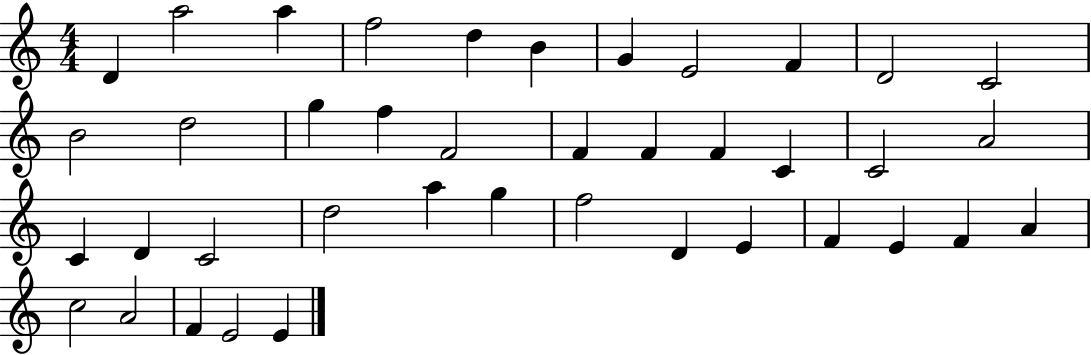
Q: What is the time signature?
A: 4/4